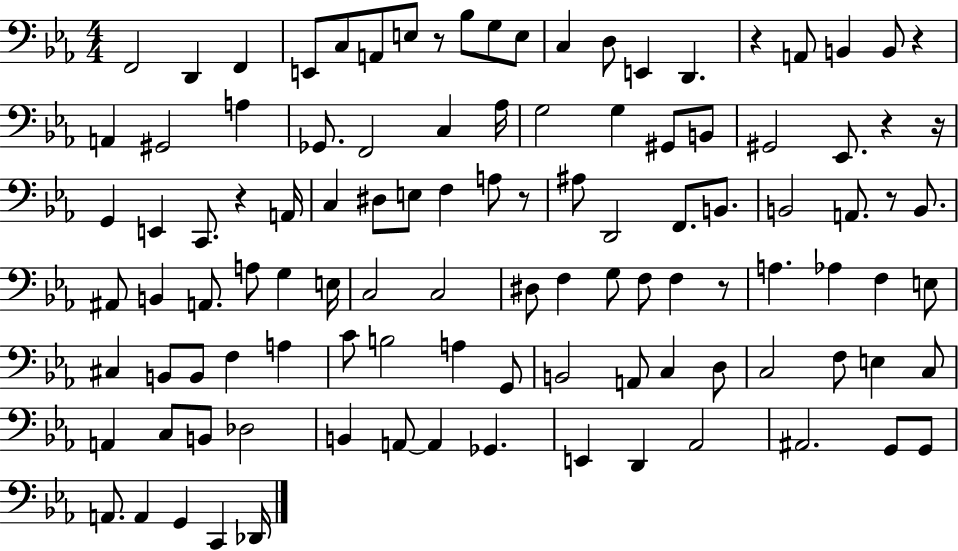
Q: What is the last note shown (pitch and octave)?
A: Db2